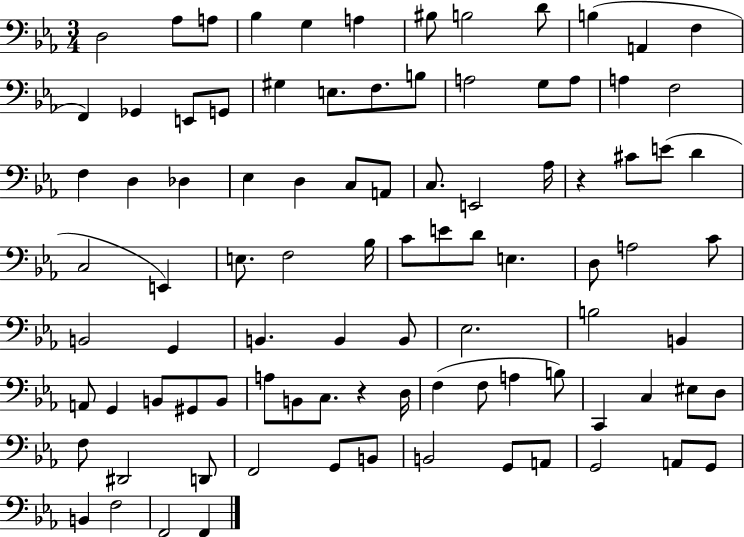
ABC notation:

X:1
T:
M:3/4
L:1/8
K:Eb clef=bass
D,4 A, =A, | B,2 G,2 =A,2 | ^B, =B,4 D | (=B,2 =A,,2 F,2 |
F,,2) _G,,2 =E,, =G,, | ^G,2 =E,3/2 F,3/2 =B, | =A,4 G, =A, | =A,2 F,4 |
F,2 D,2 _D,2 | E,2 D,2 C, =A,, | C,3/2 =E,,4 A,/2 | z2 ^C (=E D2 |
C,4 =E,,2) | =E,3/2 F,4 B,/2 | C =E D =E,3 | D, =A,4 C |
=B,,4 G,,2 | =B,,3 =B,,2 =B,, | E,6 | =B,4 =B,,2 |
=A,, G,,2 =B,, ^G,, =B,, | =A, =B,, C,3/2 z2 D,/2 | (F,2 F, =A,2 =B,) | C,,2 C,2 ^E, D, |
F, ^D,,4 =D,, | F,,4 G,, =B,, | =B,,4 G,, =A,, | G,,4 =A,, G,, |
=B,,2 F,4 | F,,4 F,,2 |]